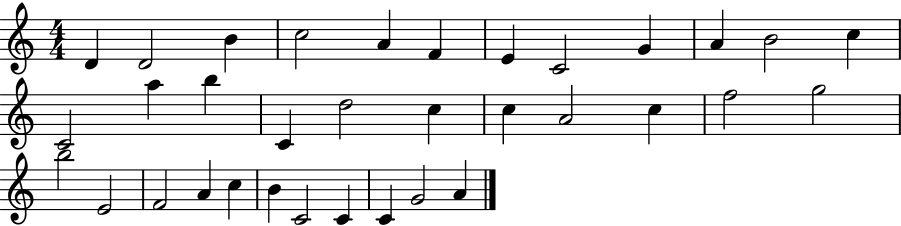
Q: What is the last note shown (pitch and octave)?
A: A4